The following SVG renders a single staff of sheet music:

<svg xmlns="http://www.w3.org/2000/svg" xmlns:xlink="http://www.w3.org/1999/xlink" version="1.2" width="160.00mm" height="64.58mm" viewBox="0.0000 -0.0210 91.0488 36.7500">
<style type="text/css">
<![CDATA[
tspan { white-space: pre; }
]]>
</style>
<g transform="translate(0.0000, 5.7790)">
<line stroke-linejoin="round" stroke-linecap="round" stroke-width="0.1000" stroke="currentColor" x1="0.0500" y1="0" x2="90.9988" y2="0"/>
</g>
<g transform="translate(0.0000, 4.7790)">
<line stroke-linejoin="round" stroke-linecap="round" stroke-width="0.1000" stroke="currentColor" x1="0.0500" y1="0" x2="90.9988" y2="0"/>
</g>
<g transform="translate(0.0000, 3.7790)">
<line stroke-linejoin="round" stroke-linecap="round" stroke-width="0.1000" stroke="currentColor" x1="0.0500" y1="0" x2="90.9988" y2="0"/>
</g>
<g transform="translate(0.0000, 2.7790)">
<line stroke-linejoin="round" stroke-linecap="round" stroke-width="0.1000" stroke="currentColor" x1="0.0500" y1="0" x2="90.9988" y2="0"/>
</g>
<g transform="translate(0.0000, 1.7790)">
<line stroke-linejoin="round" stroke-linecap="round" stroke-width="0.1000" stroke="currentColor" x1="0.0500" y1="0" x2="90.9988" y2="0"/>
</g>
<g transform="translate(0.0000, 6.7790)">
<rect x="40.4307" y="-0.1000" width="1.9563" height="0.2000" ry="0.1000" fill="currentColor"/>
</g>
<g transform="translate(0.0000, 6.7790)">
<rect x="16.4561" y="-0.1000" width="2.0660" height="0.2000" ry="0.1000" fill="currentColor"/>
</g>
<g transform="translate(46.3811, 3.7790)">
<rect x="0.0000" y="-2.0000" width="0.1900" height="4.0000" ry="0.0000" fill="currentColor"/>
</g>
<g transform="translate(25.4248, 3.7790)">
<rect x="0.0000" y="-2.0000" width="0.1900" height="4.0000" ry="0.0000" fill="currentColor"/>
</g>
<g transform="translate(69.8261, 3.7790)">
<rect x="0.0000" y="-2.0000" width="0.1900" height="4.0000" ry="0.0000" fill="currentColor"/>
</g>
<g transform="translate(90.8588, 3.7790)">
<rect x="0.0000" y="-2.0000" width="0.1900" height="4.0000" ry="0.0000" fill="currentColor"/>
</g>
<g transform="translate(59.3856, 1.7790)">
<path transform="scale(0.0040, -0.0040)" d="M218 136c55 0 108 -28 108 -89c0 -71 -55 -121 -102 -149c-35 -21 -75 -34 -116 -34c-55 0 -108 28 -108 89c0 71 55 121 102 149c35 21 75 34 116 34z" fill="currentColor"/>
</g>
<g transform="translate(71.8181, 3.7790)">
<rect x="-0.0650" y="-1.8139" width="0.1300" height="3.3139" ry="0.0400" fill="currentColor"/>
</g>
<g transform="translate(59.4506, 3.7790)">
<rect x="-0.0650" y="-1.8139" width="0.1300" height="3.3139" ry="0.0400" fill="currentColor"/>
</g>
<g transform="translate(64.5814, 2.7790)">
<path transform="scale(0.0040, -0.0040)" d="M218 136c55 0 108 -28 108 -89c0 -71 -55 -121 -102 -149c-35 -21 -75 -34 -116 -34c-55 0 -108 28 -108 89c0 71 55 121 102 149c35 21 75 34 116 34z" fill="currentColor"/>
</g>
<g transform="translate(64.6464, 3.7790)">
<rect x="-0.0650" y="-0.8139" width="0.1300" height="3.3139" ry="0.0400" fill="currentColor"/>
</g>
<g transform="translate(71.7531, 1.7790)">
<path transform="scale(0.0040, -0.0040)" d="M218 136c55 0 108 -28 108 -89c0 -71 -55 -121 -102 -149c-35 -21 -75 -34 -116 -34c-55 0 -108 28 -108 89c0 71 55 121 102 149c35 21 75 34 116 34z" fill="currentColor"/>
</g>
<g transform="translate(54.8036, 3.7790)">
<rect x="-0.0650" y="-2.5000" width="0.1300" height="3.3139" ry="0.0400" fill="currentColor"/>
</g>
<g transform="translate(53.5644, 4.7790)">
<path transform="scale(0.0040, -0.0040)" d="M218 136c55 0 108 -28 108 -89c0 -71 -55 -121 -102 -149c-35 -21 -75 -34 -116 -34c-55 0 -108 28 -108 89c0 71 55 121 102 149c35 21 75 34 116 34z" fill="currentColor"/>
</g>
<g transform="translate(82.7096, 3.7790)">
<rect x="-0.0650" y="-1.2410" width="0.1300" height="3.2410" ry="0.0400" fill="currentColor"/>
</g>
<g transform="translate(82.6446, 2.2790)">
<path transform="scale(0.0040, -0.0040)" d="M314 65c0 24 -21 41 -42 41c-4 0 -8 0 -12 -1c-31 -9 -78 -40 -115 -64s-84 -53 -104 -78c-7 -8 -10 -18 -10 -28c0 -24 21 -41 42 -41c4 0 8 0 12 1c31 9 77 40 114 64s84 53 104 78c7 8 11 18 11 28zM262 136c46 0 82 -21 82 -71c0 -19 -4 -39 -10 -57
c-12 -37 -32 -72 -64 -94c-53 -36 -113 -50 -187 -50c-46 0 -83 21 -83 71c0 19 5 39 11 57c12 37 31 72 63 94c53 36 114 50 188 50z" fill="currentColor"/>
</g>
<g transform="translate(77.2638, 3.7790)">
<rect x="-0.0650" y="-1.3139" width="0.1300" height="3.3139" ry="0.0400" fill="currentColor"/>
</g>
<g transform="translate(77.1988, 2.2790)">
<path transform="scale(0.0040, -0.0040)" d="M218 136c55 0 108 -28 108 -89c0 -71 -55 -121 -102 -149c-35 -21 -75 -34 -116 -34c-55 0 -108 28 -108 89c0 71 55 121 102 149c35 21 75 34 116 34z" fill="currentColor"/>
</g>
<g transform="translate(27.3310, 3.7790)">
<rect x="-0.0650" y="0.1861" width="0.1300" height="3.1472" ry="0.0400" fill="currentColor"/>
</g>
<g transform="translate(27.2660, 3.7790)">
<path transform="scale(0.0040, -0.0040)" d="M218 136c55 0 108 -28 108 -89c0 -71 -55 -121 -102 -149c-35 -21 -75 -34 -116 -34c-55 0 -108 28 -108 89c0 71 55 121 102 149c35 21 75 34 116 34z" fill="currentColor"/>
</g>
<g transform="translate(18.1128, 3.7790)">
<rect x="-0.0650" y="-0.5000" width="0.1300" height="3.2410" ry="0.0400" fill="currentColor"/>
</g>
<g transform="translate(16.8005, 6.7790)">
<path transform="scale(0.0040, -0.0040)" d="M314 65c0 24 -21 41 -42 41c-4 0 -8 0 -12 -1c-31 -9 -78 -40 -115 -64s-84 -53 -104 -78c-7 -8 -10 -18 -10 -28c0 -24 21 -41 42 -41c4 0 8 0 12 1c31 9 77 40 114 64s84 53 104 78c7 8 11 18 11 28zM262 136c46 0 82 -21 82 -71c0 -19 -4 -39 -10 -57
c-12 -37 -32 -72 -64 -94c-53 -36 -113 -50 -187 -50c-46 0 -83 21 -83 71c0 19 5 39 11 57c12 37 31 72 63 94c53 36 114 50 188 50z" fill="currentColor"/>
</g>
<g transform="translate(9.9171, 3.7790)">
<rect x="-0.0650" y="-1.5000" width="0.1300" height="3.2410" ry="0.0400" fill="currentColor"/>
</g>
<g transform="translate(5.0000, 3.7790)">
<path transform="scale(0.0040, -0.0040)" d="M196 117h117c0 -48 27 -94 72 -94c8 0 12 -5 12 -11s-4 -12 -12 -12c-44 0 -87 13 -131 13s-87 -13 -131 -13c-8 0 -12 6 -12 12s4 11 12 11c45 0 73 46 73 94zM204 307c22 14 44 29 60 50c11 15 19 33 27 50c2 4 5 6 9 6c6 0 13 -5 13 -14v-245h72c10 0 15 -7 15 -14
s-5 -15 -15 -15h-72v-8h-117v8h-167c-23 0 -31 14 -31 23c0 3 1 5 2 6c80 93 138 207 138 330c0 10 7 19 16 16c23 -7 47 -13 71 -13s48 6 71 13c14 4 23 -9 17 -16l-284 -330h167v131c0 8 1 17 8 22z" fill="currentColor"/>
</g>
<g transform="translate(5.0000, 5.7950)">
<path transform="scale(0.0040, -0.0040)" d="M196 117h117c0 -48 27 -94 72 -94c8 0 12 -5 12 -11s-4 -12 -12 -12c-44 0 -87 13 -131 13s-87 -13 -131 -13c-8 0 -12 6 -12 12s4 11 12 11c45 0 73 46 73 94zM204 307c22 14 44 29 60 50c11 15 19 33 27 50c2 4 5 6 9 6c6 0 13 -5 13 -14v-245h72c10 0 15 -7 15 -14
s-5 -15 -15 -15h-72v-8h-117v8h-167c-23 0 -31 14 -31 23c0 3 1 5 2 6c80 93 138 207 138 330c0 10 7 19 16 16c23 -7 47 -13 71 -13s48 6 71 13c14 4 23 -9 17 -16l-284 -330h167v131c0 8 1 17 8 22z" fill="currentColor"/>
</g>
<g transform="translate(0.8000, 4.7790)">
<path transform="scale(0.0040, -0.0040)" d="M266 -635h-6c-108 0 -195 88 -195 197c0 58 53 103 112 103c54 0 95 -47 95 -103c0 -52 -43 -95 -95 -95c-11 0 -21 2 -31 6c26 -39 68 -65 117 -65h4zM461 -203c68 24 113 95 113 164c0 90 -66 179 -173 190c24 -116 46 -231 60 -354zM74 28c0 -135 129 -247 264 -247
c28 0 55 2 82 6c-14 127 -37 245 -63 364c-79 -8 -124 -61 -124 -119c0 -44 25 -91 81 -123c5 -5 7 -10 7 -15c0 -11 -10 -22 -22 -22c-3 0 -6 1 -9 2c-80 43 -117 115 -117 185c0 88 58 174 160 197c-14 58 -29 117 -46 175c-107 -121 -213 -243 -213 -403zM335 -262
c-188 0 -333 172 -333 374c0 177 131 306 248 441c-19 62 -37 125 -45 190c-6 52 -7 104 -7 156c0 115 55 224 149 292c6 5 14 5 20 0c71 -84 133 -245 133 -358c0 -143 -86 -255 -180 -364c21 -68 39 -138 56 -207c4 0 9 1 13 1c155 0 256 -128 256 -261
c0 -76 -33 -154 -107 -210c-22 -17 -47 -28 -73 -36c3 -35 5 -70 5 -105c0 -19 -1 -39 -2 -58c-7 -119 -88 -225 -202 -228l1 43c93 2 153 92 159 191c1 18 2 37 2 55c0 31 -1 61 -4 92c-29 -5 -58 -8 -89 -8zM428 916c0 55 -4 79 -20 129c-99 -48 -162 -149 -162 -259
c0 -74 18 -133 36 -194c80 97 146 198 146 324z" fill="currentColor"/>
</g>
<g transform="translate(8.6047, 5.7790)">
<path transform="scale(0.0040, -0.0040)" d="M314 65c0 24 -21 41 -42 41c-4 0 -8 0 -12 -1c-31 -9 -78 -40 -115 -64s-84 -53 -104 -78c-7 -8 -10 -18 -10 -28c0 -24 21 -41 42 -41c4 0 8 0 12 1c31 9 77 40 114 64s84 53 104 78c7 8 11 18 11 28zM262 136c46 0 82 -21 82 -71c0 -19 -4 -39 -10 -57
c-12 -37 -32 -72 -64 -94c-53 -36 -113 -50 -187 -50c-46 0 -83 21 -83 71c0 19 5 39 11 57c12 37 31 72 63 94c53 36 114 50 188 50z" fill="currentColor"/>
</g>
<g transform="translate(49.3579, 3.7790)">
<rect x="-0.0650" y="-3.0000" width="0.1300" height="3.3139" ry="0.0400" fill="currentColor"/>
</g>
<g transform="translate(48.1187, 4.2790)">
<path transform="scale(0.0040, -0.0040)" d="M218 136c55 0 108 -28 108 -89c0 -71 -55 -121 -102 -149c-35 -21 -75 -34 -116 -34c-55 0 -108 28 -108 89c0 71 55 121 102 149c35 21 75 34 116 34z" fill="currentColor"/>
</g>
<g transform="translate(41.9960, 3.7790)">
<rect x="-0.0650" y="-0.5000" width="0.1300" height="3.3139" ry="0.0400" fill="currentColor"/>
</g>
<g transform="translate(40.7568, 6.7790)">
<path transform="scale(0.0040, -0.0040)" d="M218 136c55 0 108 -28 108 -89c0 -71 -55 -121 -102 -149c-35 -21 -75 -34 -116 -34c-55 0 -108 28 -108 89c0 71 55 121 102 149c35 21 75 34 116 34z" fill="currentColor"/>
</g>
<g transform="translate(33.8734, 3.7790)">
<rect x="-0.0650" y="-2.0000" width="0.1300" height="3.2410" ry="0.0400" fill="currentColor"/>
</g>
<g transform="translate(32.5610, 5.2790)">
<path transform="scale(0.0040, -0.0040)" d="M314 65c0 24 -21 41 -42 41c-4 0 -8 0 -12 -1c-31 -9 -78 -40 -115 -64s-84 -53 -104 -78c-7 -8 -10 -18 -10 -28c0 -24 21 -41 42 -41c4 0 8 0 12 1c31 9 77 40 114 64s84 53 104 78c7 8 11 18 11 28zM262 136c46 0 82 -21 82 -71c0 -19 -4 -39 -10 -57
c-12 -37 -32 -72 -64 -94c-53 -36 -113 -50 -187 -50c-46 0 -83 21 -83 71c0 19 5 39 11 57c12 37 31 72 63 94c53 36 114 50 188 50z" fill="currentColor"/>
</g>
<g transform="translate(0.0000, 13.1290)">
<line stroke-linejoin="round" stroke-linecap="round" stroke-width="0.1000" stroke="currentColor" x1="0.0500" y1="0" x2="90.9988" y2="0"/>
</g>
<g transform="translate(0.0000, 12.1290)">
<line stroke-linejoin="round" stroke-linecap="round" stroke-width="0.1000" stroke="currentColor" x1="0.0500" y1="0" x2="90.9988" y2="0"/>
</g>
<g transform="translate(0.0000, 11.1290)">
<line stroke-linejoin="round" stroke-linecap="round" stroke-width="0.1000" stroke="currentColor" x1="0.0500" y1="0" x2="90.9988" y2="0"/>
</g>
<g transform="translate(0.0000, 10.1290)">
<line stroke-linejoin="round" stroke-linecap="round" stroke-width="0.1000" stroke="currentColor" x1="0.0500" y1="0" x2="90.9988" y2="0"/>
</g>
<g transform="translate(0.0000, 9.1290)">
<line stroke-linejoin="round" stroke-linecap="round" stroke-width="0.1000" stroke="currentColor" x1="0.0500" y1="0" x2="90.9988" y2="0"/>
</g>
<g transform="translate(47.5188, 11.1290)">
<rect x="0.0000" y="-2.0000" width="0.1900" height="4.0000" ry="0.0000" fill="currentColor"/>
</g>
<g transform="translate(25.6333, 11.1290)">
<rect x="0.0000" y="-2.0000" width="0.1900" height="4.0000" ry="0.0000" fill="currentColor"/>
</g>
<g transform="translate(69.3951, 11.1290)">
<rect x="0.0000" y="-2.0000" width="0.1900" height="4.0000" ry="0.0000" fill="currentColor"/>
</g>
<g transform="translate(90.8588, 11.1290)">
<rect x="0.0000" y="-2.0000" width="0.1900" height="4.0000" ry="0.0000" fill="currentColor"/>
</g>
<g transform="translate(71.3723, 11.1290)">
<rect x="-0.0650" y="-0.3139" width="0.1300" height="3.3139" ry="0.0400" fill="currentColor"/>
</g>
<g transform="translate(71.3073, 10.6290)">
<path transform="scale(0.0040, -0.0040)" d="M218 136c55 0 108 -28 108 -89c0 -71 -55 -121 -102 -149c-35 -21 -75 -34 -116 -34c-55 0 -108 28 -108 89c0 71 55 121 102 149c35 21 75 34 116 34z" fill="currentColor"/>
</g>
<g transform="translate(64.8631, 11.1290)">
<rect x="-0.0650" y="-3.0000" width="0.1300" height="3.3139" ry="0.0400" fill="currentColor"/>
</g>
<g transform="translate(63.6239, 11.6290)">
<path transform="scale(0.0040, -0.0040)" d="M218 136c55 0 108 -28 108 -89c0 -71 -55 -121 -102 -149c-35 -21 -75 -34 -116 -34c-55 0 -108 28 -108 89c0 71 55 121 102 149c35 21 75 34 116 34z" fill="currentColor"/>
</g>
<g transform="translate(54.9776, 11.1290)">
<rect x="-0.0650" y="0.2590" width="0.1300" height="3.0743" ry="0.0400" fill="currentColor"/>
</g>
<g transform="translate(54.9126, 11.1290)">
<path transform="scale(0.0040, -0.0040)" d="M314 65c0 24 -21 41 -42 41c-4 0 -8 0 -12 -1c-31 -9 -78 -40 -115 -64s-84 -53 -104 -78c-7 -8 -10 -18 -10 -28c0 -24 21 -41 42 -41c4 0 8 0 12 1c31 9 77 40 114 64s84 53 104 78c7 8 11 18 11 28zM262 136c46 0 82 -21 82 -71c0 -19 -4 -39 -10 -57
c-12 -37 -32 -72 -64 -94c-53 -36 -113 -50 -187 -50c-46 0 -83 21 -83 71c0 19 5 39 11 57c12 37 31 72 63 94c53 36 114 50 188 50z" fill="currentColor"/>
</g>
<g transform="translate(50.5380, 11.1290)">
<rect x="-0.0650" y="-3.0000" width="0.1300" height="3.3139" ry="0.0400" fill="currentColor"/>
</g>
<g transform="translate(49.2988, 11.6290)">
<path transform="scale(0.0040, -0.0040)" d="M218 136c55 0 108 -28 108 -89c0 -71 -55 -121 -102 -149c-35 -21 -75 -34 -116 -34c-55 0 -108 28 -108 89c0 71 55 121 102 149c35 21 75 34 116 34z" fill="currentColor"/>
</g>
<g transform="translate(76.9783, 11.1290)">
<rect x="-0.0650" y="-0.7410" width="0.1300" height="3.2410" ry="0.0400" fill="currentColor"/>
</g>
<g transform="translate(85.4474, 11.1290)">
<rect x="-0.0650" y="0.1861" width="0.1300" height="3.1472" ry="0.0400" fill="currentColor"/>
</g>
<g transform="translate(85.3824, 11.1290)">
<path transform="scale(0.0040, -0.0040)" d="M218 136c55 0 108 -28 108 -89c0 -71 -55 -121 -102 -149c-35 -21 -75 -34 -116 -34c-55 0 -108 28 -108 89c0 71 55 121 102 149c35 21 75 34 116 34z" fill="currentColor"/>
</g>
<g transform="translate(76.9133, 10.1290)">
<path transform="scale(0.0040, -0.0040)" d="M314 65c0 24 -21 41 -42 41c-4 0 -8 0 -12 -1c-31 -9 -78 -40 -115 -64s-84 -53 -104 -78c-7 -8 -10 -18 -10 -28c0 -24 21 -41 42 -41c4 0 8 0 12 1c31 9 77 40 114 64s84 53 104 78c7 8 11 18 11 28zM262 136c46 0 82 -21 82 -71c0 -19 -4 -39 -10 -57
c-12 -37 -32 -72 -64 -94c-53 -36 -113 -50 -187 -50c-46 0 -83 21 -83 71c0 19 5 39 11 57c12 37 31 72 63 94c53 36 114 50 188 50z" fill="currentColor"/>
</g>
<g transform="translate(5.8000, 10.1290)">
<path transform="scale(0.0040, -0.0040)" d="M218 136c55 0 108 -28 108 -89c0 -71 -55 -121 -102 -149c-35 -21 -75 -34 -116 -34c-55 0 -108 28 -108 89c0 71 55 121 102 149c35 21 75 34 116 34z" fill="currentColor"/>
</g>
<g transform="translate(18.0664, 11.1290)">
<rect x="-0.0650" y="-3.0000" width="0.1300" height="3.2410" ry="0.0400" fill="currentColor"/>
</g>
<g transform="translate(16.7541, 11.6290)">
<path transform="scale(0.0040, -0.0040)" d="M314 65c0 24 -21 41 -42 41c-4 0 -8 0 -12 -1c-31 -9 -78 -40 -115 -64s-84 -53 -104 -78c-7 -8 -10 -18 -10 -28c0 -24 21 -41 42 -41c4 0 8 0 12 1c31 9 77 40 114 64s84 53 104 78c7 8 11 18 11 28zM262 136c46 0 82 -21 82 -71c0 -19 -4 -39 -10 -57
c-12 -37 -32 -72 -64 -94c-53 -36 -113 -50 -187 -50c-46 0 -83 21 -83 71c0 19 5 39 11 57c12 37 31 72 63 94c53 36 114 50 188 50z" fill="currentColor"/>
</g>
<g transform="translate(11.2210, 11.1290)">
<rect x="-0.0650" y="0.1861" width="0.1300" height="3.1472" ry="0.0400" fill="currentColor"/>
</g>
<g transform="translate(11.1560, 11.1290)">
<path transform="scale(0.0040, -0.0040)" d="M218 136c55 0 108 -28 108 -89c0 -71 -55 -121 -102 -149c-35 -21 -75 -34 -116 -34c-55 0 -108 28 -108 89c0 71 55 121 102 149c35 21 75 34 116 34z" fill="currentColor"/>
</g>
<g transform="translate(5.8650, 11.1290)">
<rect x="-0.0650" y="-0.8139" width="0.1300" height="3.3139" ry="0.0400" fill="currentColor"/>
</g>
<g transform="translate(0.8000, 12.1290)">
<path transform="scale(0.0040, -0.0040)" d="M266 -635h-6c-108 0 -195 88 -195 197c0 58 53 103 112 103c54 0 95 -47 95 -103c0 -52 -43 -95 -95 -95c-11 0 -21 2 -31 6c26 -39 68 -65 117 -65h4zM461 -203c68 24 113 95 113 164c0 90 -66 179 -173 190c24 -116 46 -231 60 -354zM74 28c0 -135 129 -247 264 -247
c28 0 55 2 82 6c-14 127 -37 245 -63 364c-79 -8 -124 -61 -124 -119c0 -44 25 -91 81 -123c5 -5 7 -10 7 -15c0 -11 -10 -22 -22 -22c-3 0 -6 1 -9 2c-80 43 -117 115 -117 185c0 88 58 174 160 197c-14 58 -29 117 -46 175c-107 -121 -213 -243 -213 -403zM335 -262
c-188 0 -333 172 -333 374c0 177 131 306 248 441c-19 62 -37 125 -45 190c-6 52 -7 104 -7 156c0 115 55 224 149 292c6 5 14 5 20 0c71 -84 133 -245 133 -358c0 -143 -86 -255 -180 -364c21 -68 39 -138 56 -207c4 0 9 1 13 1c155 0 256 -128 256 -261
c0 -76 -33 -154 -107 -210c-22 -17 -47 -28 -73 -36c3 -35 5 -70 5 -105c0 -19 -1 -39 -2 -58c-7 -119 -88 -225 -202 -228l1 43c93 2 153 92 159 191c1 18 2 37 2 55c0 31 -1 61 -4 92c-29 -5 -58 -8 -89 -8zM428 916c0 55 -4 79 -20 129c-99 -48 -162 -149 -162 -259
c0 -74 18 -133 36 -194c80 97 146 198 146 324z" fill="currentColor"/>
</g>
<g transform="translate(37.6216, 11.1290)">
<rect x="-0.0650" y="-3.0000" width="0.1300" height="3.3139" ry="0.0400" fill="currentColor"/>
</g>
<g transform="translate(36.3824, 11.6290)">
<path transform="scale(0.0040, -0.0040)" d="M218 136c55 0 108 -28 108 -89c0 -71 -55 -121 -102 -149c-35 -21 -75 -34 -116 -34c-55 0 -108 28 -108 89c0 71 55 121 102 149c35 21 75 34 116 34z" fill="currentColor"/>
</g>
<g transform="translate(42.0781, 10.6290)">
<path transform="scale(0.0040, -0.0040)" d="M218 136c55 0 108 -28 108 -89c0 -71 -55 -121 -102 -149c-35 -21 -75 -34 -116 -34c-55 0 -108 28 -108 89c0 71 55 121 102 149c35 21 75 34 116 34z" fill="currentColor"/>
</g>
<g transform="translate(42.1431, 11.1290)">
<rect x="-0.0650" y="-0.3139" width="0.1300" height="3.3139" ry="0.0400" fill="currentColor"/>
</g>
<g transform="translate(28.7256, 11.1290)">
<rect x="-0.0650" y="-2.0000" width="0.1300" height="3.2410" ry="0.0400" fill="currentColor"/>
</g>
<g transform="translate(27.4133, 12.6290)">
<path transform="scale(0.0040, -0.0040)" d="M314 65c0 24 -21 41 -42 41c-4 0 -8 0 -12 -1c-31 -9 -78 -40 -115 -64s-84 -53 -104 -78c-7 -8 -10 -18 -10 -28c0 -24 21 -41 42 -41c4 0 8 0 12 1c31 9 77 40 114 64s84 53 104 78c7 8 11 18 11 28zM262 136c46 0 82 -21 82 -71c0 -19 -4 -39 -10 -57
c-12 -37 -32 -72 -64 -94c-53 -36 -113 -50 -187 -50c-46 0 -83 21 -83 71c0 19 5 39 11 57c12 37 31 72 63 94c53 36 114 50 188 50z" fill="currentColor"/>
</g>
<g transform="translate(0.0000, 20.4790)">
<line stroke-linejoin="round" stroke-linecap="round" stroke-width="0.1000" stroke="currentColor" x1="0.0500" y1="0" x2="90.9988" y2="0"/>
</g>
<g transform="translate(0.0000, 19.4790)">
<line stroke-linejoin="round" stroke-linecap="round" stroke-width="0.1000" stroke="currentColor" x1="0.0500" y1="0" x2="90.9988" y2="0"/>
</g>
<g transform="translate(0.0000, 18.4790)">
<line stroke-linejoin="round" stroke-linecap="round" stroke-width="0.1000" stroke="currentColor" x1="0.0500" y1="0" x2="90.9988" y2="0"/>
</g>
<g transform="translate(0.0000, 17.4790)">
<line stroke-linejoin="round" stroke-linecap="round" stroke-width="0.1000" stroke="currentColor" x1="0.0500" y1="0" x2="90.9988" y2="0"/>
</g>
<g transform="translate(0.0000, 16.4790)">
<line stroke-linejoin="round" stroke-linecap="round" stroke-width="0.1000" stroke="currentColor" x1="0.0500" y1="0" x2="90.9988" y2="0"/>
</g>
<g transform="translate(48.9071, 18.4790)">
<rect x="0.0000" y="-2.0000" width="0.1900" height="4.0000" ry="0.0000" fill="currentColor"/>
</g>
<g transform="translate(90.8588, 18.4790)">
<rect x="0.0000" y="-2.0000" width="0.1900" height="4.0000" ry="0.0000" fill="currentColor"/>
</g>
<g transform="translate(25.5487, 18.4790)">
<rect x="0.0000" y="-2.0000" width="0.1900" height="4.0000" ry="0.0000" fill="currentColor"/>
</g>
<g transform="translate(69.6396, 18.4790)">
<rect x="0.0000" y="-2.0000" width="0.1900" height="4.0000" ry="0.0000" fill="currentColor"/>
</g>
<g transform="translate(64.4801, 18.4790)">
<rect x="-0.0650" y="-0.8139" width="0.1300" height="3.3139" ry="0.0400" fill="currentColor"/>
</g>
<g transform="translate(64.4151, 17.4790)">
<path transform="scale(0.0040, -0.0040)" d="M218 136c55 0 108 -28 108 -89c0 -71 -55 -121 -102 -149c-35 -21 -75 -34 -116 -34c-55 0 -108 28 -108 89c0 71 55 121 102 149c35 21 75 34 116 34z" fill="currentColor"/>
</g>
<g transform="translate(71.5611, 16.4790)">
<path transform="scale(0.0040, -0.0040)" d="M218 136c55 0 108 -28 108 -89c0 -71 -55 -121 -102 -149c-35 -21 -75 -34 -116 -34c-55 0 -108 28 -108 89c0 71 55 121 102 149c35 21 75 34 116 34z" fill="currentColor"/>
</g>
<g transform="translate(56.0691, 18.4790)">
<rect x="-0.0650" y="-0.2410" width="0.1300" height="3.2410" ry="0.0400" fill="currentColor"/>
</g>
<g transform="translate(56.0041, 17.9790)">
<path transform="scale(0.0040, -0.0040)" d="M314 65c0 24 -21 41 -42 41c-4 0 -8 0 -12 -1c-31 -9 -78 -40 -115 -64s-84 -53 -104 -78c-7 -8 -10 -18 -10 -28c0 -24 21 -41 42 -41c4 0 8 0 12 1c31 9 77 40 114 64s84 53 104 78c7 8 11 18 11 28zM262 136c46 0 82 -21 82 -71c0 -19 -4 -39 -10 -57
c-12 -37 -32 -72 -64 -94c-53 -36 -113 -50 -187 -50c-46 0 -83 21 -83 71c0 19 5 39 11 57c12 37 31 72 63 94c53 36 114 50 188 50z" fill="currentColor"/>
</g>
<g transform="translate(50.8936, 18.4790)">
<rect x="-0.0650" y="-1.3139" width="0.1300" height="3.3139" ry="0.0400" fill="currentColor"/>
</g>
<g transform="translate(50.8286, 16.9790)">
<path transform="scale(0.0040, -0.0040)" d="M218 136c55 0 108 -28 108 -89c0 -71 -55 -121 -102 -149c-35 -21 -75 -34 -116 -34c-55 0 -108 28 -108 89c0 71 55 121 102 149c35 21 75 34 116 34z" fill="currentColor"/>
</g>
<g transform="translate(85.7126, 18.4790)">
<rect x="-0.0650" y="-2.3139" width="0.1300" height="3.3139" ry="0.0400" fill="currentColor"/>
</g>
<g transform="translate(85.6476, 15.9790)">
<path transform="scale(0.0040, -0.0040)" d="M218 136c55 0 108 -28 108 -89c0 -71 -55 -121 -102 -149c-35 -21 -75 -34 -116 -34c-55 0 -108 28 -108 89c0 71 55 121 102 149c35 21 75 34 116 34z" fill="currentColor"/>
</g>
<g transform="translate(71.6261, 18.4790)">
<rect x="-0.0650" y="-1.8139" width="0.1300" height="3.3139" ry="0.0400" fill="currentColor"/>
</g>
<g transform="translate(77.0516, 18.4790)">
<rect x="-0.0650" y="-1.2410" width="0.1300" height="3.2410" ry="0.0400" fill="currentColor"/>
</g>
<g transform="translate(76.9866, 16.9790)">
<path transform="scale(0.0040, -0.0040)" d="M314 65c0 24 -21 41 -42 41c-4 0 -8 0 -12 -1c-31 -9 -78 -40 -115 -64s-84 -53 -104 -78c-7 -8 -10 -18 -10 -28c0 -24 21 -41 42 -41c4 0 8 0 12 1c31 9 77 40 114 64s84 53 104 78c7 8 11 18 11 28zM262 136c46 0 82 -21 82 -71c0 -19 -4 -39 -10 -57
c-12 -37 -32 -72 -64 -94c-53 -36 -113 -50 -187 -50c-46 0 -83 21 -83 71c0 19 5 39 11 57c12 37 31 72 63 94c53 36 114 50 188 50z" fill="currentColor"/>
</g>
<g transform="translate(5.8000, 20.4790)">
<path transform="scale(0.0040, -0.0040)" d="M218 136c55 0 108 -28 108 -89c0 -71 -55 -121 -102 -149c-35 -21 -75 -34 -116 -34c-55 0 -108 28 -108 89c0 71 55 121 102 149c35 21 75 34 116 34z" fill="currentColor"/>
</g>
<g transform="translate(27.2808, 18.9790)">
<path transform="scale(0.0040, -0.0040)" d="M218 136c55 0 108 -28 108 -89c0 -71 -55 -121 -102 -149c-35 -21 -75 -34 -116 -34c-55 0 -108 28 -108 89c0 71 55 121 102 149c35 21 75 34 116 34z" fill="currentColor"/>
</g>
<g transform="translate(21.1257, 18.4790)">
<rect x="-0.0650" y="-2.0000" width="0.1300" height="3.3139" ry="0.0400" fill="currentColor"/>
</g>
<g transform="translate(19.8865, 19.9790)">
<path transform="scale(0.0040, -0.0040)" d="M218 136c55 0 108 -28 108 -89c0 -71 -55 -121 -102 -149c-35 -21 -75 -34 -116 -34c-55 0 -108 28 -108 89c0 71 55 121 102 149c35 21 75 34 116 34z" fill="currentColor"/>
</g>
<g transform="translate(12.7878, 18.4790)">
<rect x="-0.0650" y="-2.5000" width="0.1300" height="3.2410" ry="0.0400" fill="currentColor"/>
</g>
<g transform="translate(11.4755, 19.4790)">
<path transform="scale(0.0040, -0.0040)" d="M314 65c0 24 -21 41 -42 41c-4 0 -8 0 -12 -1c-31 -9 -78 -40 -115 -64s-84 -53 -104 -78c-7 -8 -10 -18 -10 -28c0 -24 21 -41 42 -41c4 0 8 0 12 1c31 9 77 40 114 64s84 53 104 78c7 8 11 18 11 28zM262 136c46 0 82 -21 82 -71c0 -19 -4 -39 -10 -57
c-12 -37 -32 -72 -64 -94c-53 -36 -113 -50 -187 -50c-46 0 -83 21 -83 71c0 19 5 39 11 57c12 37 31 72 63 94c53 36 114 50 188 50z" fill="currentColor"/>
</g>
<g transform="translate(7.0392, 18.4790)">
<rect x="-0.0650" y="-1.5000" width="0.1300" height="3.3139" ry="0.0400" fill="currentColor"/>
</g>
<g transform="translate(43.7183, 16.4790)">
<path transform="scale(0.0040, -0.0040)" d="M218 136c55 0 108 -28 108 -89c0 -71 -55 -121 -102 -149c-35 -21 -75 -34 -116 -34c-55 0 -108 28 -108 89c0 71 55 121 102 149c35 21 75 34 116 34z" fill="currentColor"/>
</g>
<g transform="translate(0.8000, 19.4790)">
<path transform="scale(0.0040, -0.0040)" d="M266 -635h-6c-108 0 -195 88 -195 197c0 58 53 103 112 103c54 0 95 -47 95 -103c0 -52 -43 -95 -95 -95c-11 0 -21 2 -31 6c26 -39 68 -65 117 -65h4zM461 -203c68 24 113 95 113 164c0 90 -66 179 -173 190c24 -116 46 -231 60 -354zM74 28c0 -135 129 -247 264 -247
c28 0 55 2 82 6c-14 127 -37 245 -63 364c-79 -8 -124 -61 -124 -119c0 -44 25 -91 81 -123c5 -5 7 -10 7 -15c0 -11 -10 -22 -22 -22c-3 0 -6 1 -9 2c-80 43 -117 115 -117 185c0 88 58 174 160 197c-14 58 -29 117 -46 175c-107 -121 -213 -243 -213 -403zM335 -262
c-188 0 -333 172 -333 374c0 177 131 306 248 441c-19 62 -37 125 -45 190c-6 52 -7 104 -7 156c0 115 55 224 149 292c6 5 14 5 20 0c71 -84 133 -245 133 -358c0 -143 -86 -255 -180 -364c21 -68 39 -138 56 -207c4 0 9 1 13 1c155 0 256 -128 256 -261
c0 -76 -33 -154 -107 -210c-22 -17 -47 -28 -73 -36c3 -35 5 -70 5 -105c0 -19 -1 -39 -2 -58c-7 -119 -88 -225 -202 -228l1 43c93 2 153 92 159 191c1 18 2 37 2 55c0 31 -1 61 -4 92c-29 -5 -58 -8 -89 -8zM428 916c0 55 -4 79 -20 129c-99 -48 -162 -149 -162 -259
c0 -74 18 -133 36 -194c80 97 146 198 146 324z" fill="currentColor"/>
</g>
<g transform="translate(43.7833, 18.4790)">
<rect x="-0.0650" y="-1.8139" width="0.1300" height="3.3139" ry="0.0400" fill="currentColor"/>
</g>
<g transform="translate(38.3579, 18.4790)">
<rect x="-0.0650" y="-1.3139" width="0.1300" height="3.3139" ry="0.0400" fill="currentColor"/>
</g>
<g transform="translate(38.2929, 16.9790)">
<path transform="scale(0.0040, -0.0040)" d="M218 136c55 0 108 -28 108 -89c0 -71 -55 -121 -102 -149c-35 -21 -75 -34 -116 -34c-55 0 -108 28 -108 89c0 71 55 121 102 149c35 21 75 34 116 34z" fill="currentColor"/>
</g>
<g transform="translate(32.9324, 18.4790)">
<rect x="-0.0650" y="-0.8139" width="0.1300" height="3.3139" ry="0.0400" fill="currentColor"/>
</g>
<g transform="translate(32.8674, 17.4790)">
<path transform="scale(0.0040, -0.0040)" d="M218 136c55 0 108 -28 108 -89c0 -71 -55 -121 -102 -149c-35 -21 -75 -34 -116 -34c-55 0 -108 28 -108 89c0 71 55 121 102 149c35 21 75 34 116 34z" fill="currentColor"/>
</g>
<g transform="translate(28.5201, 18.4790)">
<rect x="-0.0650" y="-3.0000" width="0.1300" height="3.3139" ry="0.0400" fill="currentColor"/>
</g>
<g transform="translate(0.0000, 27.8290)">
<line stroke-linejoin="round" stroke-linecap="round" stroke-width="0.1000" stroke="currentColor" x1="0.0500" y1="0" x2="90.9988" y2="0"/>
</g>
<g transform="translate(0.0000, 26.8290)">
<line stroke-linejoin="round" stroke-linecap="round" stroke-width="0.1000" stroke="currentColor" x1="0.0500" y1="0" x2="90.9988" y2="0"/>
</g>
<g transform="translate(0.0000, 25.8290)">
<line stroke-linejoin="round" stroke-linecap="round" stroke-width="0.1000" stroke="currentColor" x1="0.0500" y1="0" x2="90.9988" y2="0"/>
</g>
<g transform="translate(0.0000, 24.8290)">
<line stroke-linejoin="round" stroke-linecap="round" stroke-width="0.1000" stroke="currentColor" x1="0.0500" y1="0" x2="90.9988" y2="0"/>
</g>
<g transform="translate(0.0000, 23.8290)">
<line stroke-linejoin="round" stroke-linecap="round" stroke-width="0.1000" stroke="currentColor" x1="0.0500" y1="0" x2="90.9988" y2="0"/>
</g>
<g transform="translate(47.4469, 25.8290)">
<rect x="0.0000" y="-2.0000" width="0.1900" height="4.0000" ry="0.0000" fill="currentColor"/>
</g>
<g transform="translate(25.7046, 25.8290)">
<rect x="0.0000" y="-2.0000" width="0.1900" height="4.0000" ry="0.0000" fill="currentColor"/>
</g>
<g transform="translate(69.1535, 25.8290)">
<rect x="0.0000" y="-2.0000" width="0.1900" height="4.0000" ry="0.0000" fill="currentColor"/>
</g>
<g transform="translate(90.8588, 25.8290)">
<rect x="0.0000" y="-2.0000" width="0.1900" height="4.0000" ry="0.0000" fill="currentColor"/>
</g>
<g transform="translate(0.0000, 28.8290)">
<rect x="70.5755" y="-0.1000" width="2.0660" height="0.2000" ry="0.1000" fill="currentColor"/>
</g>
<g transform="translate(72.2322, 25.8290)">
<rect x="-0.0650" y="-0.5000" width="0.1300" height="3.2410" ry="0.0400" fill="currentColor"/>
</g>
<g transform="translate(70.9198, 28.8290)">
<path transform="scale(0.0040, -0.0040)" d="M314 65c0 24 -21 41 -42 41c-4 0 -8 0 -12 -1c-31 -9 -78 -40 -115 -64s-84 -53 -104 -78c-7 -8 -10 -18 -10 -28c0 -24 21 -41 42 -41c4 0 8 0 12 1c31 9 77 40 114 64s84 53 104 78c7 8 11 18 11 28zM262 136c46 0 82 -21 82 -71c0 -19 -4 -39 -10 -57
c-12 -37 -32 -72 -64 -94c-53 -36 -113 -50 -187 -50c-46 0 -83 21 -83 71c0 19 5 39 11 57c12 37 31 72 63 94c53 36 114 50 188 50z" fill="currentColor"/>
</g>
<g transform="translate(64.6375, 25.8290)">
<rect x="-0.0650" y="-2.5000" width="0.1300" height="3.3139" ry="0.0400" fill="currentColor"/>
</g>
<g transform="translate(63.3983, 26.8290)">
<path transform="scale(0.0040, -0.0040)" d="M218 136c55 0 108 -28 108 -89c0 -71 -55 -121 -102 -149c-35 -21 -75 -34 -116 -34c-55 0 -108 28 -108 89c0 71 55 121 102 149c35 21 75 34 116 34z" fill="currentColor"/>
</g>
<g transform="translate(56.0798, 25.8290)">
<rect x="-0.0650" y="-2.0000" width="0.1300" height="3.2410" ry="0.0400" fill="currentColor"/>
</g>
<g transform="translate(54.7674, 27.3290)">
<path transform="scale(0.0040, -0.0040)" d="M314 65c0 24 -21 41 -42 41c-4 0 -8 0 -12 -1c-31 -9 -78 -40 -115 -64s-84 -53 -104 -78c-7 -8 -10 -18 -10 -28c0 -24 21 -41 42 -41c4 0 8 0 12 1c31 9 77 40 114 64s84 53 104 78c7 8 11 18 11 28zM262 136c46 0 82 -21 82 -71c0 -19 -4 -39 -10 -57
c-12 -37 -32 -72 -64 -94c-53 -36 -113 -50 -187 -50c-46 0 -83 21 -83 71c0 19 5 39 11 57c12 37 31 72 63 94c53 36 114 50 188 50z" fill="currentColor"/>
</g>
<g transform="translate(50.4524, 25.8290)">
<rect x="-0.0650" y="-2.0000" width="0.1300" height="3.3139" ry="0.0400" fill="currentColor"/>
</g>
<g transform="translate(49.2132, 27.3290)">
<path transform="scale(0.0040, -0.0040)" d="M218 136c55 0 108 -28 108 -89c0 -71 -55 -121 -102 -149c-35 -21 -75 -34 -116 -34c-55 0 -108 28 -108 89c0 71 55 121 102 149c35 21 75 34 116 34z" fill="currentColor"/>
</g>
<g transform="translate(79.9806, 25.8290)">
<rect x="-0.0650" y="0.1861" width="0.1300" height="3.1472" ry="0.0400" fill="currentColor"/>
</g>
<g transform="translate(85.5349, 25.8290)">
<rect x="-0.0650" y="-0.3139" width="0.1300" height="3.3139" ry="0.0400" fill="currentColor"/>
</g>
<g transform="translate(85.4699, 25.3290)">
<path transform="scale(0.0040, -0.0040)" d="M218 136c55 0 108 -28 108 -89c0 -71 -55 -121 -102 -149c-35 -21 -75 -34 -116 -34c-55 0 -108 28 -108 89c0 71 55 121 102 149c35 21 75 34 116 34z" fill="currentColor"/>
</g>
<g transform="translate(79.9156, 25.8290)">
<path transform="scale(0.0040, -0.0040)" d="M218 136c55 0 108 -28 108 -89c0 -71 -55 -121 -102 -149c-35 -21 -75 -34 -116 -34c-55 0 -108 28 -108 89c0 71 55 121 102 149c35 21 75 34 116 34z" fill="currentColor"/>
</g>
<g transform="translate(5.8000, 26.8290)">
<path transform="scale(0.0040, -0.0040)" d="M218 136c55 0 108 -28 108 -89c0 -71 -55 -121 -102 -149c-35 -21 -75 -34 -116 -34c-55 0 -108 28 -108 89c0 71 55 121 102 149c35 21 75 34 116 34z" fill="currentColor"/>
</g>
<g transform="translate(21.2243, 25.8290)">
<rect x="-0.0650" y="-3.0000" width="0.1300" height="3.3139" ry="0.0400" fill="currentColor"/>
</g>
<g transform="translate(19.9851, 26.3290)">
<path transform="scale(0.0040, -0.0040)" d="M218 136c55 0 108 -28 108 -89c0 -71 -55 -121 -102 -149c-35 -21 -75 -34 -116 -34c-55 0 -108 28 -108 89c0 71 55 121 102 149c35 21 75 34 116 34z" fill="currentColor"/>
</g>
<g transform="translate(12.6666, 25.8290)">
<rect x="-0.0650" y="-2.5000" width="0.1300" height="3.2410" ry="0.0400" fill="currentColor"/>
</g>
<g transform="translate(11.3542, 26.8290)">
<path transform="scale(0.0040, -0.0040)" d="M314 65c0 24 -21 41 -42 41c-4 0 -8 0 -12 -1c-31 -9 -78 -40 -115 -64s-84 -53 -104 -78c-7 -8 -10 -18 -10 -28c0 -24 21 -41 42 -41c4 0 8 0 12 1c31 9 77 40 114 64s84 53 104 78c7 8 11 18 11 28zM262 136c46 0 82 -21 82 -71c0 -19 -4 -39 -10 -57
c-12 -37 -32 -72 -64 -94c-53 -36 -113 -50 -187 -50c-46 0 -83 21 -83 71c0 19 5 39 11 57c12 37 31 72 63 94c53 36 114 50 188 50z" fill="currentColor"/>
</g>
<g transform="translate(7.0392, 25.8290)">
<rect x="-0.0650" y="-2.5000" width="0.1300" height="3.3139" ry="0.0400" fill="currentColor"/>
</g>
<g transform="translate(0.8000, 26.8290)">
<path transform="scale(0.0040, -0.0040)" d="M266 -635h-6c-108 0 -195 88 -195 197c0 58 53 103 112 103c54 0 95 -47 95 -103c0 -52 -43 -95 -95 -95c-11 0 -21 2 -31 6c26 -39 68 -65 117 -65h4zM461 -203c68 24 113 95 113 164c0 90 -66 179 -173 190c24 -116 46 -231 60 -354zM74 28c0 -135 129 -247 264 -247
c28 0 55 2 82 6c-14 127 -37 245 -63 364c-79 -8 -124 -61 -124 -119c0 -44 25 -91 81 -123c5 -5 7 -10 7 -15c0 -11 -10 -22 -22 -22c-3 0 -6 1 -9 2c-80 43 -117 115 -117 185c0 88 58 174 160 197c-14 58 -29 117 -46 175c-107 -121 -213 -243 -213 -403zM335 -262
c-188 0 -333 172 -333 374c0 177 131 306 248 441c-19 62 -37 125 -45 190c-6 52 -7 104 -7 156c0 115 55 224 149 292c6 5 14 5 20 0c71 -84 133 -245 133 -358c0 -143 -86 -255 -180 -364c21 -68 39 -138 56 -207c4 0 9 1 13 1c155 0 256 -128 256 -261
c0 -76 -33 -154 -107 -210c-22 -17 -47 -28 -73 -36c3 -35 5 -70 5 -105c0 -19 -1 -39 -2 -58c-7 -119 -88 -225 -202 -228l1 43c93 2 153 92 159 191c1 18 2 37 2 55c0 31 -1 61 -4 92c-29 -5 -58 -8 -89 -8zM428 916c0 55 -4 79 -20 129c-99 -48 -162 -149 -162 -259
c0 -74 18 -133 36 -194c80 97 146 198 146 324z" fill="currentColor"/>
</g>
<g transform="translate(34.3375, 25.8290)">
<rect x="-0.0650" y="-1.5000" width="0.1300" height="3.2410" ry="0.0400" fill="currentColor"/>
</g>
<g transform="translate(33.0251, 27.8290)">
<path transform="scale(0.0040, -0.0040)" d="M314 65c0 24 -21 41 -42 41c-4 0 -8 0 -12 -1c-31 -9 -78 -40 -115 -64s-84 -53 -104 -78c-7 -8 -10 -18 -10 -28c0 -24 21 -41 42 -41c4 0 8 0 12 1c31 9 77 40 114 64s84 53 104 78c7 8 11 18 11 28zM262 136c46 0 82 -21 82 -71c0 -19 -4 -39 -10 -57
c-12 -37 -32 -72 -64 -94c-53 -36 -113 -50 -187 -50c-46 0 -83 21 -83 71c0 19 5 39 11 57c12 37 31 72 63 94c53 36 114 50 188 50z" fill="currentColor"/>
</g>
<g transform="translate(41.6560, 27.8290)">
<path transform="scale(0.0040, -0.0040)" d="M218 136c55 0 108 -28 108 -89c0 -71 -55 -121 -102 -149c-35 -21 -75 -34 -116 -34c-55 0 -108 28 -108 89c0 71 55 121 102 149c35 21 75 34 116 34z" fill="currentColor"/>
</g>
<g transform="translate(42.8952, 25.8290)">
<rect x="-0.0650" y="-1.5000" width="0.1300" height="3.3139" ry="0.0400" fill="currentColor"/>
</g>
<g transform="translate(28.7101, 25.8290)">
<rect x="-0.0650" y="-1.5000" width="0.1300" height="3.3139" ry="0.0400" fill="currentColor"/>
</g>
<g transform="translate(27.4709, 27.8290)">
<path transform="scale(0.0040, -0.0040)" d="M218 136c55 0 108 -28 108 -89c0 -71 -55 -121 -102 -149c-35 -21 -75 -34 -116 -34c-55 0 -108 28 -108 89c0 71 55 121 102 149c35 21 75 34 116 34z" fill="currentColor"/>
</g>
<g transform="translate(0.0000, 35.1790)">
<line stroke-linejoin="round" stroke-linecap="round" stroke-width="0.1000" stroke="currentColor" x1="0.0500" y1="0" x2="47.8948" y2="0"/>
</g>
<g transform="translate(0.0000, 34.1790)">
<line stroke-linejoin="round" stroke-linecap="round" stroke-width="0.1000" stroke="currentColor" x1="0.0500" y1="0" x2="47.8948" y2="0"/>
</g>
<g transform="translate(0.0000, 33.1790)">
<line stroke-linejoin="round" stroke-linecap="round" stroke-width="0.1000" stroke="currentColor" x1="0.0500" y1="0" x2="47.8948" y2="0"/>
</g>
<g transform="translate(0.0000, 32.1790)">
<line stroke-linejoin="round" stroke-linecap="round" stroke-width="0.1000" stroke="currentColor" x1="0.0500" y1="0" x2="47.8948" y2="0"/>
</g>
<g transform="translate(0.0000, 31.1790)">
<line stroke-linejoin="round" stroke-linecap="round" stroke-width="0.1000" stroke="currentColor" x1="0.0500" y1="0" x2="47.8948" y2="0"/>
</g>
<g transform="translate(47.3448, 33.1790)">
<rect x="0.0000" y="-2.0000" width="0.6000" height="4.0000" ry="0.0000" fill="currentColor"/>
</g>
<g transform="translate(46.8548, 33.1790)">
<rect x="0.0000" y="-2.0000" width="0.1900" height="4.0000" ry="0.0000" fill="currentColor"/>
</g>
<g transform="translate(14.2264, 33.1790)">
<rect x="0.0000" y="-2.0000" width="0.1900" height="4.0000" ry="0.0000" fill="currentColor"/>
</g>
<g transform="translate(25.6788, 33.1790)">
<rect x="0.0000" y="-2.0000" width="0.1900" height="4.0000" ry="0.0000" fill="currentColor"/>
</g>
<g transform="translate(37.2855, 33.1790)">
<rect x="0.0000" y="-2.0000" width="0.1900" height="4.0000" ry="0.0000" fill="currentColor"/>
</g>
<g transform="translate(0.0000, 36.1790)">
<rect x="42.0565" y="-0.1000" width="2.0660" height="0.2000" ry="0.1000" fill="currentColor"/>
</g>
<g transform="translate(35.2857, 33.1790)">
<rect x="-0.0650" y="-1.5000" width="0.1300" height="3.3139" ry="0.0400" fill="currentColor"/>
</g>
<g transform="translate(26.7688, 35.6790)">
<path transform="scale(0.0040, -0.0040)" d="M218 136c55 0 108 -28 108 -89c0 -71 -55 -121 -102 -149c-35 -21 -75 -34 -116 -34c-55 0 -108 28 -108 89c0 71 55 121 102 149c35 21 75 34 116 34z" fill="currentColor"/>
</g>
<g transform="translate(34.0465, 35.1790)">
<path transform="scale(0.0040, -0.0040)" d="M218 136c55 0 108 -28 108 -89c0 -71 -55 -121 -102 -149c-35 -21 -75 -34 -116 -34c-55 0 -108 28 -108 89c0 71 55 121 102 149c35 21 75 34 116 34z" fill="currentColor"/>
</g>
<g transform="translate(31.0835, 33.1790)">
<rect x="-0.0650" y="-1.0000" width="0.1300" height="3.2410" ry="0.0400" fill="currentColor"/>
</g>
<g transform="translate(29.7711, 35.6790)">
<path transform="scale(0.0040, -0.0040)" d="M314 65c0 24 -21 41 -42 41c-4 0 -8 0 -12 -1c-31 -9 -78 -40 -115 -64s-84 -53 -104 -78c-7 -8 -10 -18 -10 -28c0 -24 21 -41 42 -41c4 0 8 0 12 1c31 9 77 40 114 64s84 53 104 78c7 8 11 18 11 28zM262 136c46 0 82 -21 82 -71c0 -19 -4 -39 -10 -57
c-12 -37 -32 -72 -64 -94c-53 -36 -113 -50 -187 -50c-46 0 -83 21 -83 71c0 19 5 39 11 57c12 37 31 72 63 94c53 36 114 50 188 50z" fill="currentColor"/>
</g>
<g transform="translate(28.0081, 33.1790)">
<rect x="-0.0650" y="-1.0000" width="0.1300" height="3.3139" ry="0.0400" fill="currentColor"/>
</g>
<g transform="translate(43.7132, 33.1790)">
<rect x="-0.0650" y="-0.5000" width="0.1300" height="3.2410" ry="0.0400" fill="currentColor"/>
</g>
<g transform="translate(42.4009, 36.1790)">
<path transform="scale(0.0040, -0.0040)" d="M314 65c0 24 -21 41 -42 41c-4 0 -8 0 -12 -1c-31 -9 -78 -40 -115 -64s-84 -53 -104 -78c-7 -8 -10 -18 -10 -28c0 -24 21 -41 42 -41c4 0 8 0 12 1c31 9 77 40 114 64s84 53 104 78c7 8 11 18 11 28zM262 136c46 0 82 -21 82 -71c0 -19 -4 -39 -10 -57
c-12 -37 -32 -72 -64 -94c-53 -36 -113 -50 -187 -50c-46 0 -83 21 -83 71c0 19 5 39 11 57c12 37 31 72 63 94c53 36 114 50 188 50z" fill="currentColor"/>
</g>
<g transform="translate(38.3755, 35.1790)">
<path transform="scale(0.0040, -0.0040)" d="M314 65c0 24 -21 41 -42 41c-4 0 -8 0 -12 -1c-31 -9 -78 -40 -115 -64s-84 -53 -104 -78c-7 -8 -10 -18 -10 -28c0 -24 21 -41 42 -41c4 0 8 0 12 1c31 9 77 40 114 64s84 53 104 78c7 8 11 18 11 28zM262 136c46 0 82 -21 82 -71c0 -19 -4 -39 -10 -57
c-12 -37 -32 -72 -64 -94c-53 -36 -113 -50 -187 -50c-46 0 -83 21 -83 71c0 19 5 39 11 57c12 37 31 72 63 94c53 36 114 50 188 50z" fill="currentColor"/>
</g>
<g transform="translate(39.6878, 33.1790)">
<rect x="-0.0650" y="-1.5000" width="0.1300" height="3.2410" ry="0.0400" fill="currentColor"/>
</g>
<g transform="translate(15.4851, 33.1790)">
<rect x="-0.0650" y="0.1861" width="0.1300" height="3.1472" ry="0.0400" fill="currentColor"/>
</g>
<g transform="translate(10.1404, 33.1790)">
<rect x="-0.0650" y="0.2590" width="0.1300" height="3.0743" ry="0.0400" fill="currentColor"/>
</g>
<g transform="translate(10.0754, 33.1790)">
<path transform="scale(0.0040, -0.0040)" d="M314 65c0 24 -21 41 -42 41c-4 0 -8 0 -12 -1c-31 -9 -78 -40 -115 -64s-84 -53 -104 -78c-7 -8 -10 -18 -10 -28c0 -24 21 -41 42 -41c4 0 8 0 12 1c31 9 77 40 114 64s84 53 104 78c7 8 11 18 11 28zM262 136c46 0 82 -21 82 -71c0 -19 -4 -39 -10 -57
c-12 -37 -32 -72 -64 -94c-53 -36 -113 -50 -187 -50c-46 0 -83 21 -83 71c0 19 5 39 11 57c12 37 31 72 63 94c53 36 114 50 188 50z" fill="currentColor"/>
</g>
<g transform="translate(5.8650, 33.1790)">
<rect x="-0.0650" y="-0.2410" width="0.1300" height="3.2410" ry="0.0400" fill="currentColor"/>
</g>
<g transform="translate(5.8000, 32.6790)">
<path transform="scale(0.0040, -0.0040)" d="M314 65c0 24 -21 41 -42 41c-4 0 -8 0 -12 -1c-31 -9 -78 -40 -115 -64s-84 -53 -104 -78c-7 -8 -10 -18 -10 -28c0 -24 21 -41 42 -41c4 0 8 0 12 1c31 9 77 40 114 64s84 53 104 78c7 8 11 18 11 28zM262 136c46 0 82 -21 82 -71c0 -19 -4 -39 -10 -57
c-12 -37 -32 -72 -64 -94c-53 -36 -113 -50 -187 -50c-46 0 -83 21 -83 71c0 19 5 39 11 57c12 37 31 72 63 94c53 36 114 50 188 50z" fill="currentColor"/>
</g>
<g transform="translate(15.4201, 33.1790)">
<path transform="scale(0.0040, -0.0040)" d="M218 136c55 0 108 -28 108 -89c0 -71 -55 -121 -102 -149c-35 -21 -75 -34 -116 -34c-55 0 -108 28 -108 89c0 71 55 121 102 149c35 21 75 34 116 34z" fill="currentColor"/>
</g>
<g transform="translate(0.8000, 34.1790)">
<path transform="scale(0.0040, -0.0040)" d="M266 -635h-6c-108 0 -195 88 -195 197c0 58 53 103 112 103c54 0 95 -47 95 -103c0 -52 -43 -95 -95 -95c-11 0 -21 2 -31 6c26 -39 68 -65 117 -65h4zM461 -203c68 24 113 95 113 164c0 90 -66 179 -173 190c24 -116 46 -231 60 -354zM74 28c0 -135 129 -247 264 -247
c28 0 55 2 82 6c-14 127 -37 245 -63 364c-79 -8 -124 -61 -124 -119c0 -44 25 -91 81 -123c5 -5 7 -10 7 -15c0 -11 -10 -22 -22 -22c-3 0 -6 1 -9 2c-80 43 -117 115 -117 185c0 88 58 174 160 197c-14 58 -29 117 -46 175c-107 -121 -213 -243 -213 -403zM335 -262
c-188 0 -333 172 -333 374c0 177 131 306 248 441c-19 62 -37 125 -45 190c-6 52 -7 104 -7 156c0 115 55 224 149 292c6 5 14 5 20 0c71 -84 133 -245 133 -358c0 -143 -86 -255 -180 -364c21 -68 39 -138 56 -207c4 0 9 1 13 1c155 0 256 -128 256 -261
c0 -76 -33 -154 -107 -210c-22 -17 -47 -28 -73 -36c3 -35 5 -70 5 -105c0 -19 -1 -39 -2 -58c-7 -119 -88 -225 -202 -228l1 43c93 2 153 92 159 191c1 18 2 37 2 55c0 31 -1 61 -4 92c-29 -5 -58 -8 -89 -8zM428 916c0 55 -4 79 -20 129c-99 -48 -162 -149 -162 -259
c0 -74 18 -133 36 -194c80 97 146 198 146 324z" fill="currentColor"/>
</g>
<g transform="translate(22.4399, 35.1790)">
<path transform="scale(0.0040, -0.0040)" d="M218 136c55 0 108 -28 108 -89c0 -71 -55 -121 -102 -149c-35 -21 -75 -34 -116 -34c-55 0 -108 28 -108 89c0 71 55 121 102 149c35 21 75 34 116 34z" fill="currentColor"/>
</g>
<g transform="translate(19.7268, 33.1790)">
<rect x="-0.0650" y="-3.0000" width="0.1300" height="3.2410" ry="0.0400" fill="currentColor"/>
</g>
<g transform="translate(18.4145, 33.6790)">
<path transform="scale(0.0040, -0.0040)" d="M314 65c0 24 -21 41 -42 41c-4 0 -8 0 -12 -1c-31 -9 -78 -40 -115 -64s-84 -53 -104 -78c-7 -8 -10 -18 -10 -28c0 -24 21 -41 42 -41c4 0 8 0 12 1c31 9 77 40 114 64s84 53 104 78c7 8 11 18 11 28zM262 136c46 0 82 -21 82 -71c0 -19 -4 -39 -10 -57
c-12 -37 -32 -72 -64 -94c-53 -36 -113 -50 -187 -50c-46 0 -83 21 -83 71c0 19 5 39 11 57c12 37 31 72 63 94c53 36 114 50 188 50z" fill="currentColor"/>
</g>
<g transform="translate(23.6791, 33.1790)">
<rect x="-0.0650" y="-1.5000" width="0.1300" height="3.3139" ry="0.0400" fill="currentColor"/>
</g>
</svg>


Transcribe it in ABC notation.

X:1
T:
M:4/4
L:1/8
K:C
E4 C4 | B2 F4 C2 | A2 G2 f2 d2 | f2 e2 e4 |
d2 B2 A4 | F4 A2 c2 | A2 B4 A2 | c2 d4 B2 |
E2 G4 F2 | A2 d2 e2 f2 | e2 c4 d2 | f2 e4 g2 |
G2 G4 A2 | E2 E4 E2 | F2 F4 G2 | C4 B2 c2 |
c4 B4 | B2 A4 E2 | D2 D4 E2 | E4 C4 |]